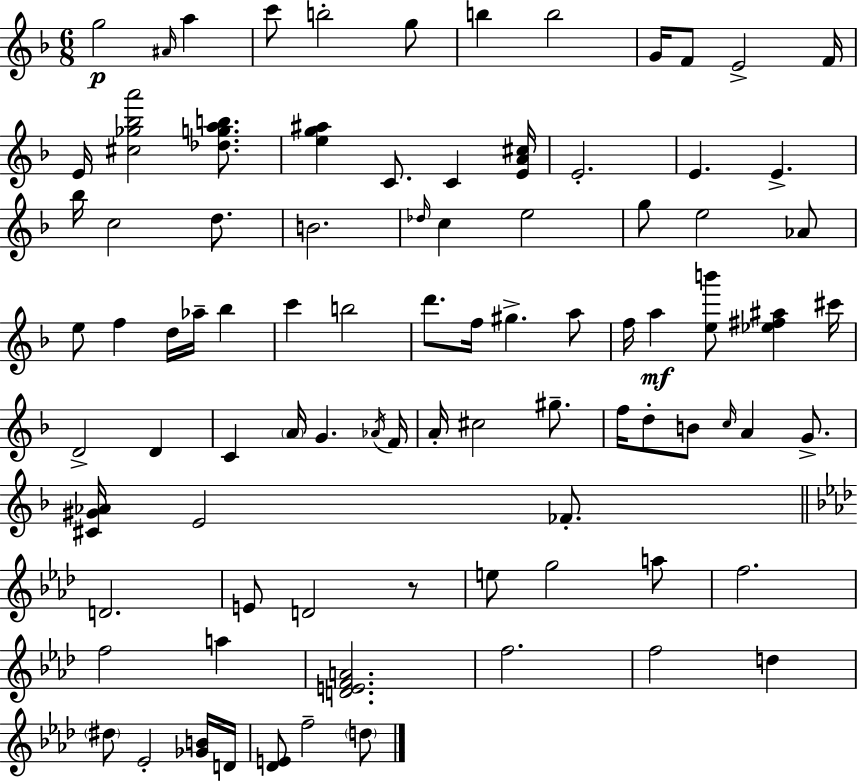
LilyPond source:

{
  \clef treble
  \numericTimeSignature
  \time 6/8
  \key f \major
  g''2\p \grace { ais'16 } a''4 | c'''8 b''2-. g''8 | b''4 b''2 | g'16 f'8 e'2-> f'16 | \break e'16 <cis'' ges'' bes'' a'''>2 <des'' g'' a'' b''>8. | <e'' g'' ais''>4 c'8. c'4 <e' a' cis''>16 | e'2.-. | e'4. e'4.-> | \break bes''16 c''2 d''8. | b'2. | \grace { des''16 } c''4 e''2 | g''8 e''2 aes'8 | \break e''8 f''4 d''16 aes''16-- bes''4 | c'''4 b''2 | d'''8. f''16 gis''4.-> a''8 | f''16 a''4\mf <e'' b'''>8 <ees'' fis'' ais''>4 cis'''16 | \break d'2-> d'4 | c'4 \parenthesize a'16 g'4. \acciaccatura { aes'16 } f'16 | a'16-. cis''2 gis''8.-- | f''16 d''8-. b'8 \grace { c''16 } a'4 g'8.-> | \break <cis' gis' aes'>16 e'2 fes'8.-. | \bar "||" \break \key aes \major d'2. | e'8 d'2 r8 | e''8 g''2 a''8 | f''2. | \break f''2 a''4 | <d' e' f' a'>2. | f''2. | f''2 d''4 | \break \parenthesize dis''8 ees'2-. <ges' b'>16 d'16 | <des' e'>8 f''2-- \parenthesize d''8 | \bar "|."
}